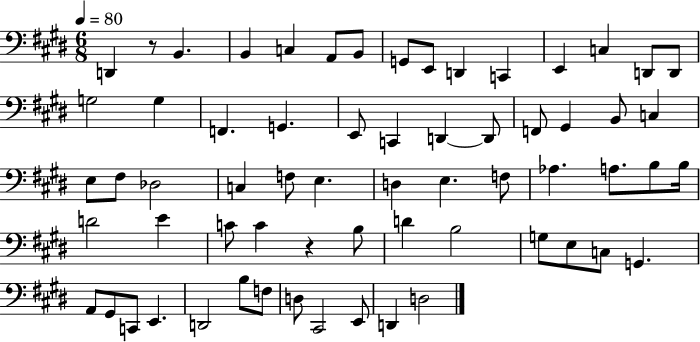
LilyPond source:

{
  \clef bass
  \numericTimeSignature
  \time 6/8
  \key e \major
  \tempo 4 = 80
  d,4 r8 b,4. | b,4 c4 a,8 b,8 | g,8 e,8 d,4 c,4 | e,4 c4 d,8 d,8 | \break g2 g4 | f,4. g,4. | e,8 c,4 d,4~ d,8 | f,8 gis,4 b,8 c4 | \break e8 fis8 des2 | c4 f8 e4. | d4 e4. f8 | aes4. a8. b8 b16 | \break d'2 e'4 | c'8 c'4 r4 b8 | d'4 b2 | g8 e8 c8 g,4. | \break a,8 gis,8 c,8 e,4. | d,2 b8 f8 | d8 cis,2 e,8 | d,4 d2 | \break \bar "|."
}